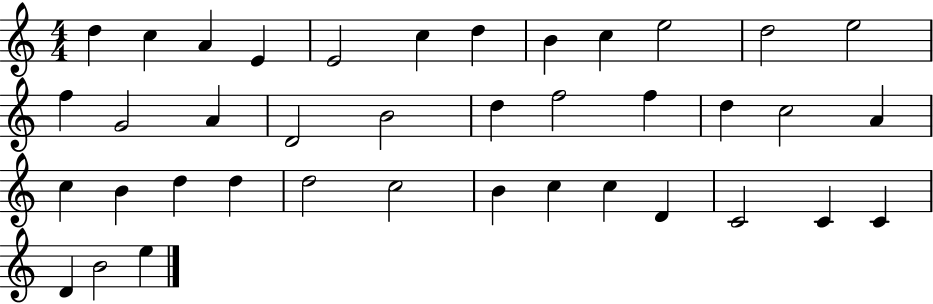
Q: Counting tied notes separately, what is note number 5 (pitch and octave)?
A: E4